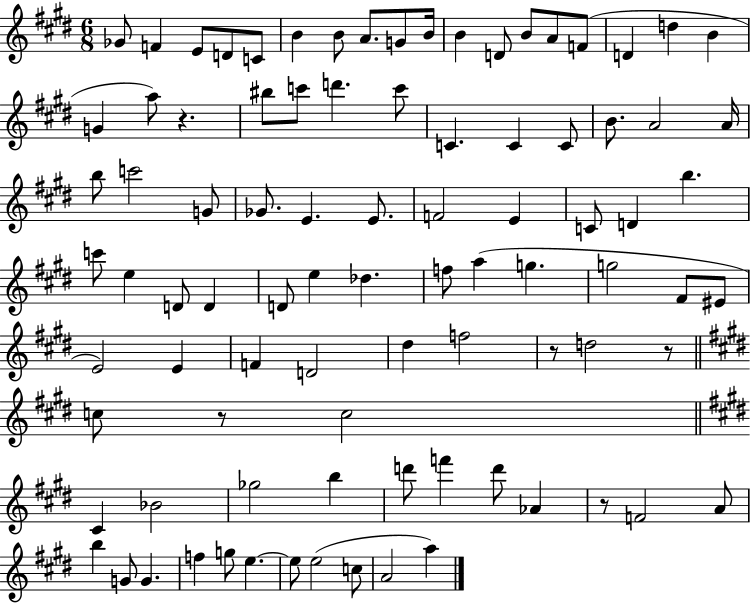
Gb4/e F4/q E4/e D4/e C4/e B4/q B4/e A4/e. G4/e B4/s B4/q D4/e B4/e A4/e F4/e D4/q D5/q B4/q G4/q A5/e R/q. B#5/e C6/e D6/q. C6/e C4/q. C4/q C4/e B4/e. A4/h A4/s B5/e C6/h G4/e Gb4/e. E4/q. E4/e. F4/h E4/q C4/e D4/q B5/q. C6/e E5/q D4/e D4/q D4/e E5/q Db5/q. F5/e A5/q G5/q. G5/h F#4/e E#4/e E4/h E4/q F4/q D4/h D#5/q F5/h R/e D5/h R/e C5/e R/e C5/h C#4/q Bb4/h Gb5/h B5/q D6/e F6/q D6/e Ab4/q R/e F4/h A4/e B5/q G4/e G4/q. F5/q G5/e E5/q. E5/e E5/h C5/e A4/h A5/q